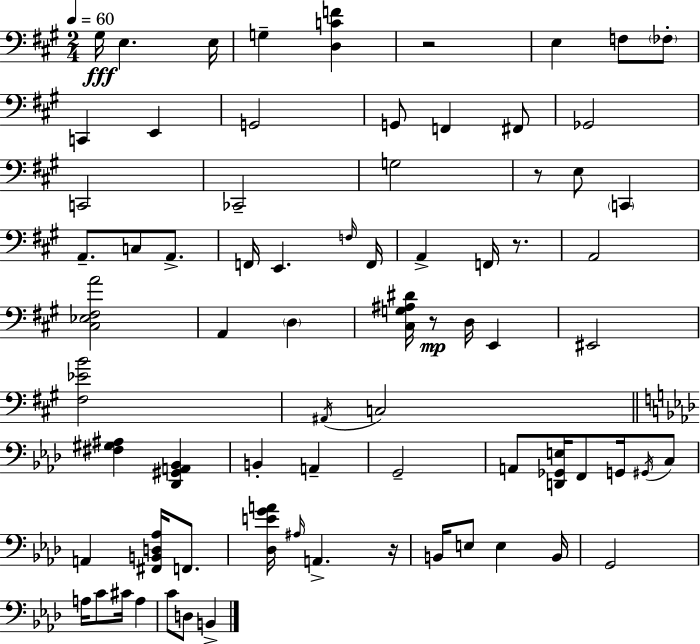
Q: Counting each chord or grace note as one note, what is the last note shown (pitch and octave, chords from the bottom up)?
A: B2